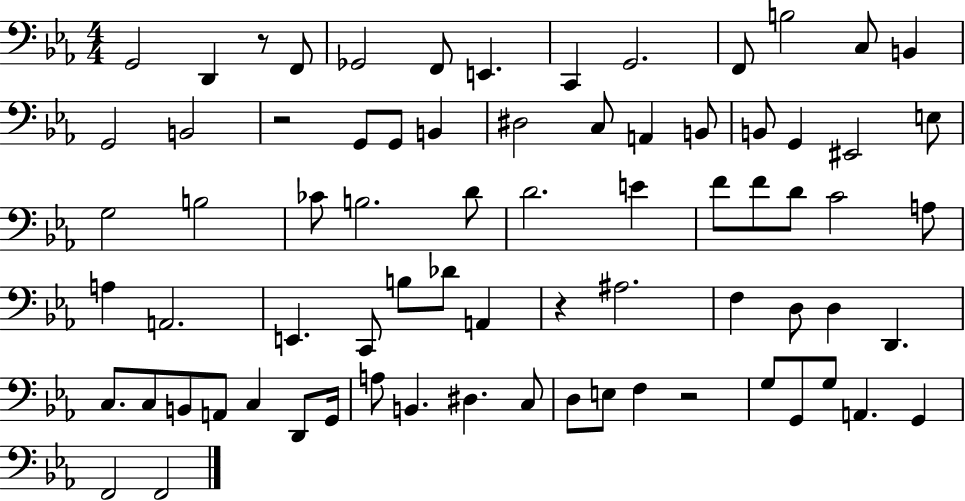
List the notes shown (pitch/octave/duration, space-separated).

G2/h D2/q R/e F2/e Gb2/h F2/e E2/q. C2/q G2/h. F2/e B3/h C3/e B2/q G2/h B2/h R/h G2/e G2/e B2/q D#3/h C3/e A2/q B2/e B2/e G2/q E#2/h E3/e G3/h B3/h Cb4/e B3/h. D4/e D4/h. E4/q F4/e F4/e D4/e C4/h A3/e A3/q A2/h. E2/q. C2/e B3/e Db4/e A2/q R/q A#3/h. F3/q D3/e D3/q D2/q. C3/e. C3/e B2/e A2/e C3/q D2/e G2/s A3/e B2/q. D#3/q. C3/e D3/e E3/e F3/q R/h G3/e G2/e G3/e A2/q. G2/q F2/h F2/h